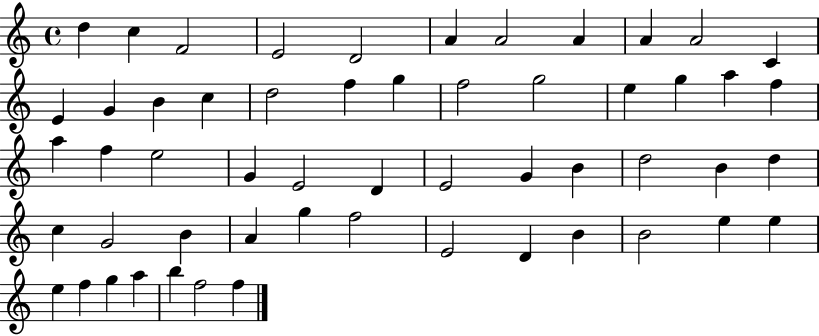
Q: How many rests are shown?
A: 0